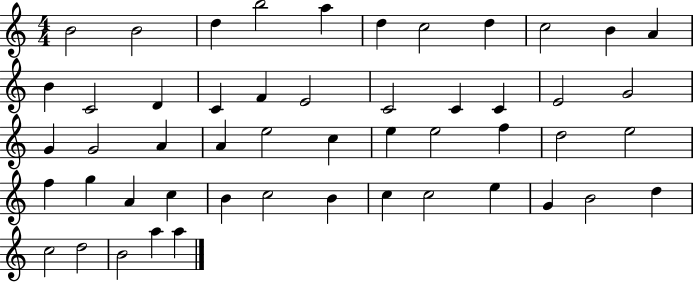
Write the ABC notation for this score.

X:1
T:
M:4/4
L:1/8
K:C
B4 B4 | d2 b4 a2 | d2 c4 d2 | c4 B2 A2 |
B2 C4 D2 | C2 F2 E4 | C4 C2 C2 | E4 G4 |
G2 G4 A2 | A2 e4 c2 | e2 e4 f2 | d4 e4 |
f2 g2 A2 c2 | B2 c4 B2 | c2 c4 e2 | G2 B4 d2 |
c4 d4 | B4 a2 a2 |]